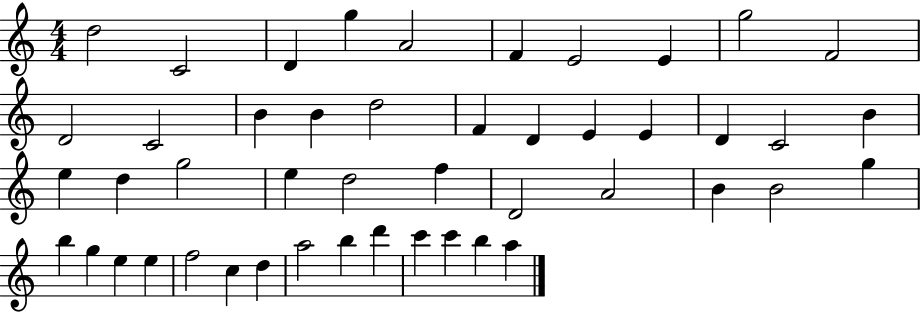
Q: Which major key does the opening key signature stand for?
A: C major